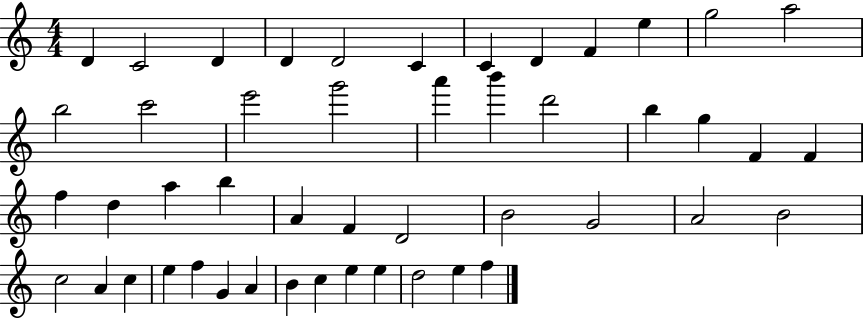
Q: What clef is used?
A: treble